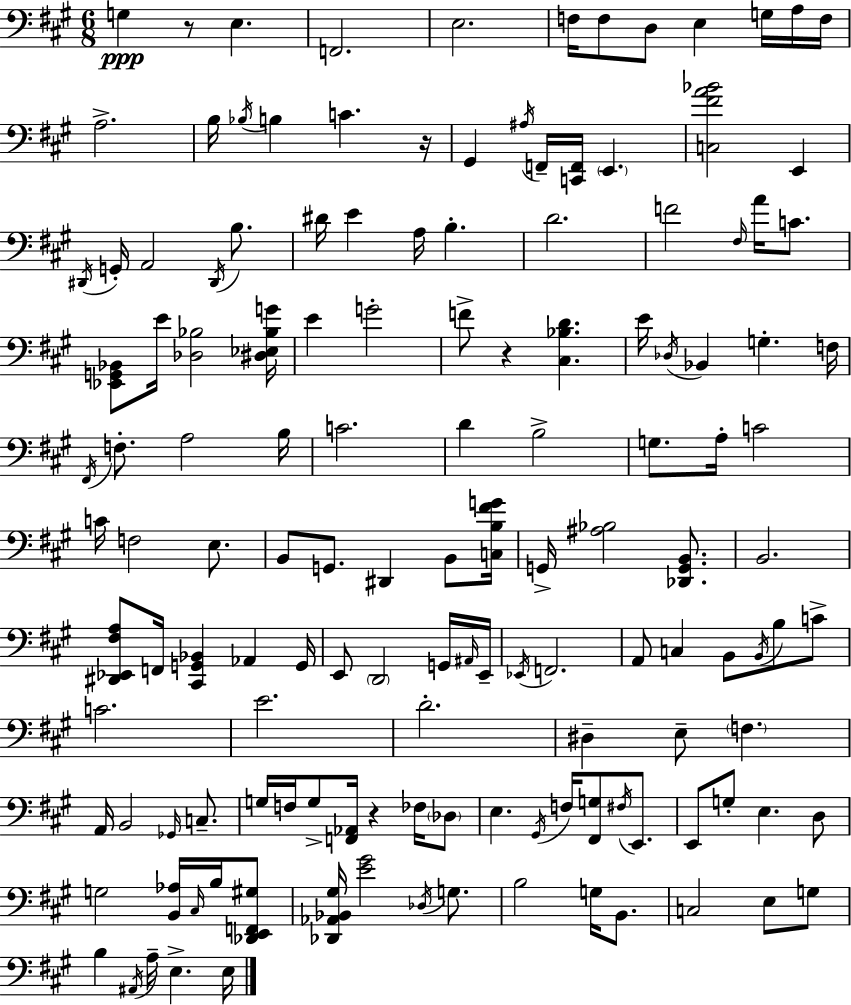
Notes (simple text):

G3/q R/e E3/q. F2/h. E3/h. F3/s F3/e D3/e E3/q G3/s A3/s F3/s A3/h. B3/s {Bb3/s} B3/q C4/q. R/s G#2/q {A#3/s} F2/s [C2,F2]/s E2/q. [C3,F#4,A4,Bb4]/h E2/q {D#2/s} G2/s A2/h {D#2/s} B3/e. D#4/s E4/q A3/s B3/q. D4/h. F4/h {F#3/s} A4/s C4/e. [Eb2,G2,Bb2]/e E4/s [Db3,Bb3]/h [D#3,Eb3,Bb3,G4]/s E4/q G4/h F4/e R/q [C#3,Bb3,D4]/q. E4/s {Db3/s} Bb2/q G3/q. F3/s {F#2/s} F3/e. A3/h B3/s C4/h. D4/q B3/h G3/e. A3/s C4/h C4/s F3/h E3/e. B2/e G2/e. D#2/q B2/e [C3,B3,F#4,G4]/s G2/s [A#3,Bb3]/h [Db2,G2,B2]/e. B2/h. [D#2,Eb2,F#3,A3]/e F2/s [C#2,G2,Bb2]/q Ab2/q G2/s E2/e D2/h G2/s {A#2/s} E2/s {Eb2/s} F2/h. A2/e C3/q B2/e {B2/s} B3/e C4/e C4/h. E4/h. D4/h. D#3/q E3/e F3/q. A2/s B2/h {Gb2/s} C3/e. G3/s F3/s G3/e [F2,Ab2]/s R/q Fb3/s Db3/e E3/q. {G#2/s} F3/s [F#2,G3]/e {F#3/s} E2/e. E2/e G3/e E3/q. D3/e G3/h [B2,Ab3]/s {C#3/s} B3/s [Db2,E2,F2,G#3]/e [Db2,Ab2,Bb2,G#3]/s [E4,G#4]/h {Db3/s} G3/e. B3/h G3/s B2/e. C3/h E3/e G3/e B3/q {A#2/s} A3/s E3/q. E3/s